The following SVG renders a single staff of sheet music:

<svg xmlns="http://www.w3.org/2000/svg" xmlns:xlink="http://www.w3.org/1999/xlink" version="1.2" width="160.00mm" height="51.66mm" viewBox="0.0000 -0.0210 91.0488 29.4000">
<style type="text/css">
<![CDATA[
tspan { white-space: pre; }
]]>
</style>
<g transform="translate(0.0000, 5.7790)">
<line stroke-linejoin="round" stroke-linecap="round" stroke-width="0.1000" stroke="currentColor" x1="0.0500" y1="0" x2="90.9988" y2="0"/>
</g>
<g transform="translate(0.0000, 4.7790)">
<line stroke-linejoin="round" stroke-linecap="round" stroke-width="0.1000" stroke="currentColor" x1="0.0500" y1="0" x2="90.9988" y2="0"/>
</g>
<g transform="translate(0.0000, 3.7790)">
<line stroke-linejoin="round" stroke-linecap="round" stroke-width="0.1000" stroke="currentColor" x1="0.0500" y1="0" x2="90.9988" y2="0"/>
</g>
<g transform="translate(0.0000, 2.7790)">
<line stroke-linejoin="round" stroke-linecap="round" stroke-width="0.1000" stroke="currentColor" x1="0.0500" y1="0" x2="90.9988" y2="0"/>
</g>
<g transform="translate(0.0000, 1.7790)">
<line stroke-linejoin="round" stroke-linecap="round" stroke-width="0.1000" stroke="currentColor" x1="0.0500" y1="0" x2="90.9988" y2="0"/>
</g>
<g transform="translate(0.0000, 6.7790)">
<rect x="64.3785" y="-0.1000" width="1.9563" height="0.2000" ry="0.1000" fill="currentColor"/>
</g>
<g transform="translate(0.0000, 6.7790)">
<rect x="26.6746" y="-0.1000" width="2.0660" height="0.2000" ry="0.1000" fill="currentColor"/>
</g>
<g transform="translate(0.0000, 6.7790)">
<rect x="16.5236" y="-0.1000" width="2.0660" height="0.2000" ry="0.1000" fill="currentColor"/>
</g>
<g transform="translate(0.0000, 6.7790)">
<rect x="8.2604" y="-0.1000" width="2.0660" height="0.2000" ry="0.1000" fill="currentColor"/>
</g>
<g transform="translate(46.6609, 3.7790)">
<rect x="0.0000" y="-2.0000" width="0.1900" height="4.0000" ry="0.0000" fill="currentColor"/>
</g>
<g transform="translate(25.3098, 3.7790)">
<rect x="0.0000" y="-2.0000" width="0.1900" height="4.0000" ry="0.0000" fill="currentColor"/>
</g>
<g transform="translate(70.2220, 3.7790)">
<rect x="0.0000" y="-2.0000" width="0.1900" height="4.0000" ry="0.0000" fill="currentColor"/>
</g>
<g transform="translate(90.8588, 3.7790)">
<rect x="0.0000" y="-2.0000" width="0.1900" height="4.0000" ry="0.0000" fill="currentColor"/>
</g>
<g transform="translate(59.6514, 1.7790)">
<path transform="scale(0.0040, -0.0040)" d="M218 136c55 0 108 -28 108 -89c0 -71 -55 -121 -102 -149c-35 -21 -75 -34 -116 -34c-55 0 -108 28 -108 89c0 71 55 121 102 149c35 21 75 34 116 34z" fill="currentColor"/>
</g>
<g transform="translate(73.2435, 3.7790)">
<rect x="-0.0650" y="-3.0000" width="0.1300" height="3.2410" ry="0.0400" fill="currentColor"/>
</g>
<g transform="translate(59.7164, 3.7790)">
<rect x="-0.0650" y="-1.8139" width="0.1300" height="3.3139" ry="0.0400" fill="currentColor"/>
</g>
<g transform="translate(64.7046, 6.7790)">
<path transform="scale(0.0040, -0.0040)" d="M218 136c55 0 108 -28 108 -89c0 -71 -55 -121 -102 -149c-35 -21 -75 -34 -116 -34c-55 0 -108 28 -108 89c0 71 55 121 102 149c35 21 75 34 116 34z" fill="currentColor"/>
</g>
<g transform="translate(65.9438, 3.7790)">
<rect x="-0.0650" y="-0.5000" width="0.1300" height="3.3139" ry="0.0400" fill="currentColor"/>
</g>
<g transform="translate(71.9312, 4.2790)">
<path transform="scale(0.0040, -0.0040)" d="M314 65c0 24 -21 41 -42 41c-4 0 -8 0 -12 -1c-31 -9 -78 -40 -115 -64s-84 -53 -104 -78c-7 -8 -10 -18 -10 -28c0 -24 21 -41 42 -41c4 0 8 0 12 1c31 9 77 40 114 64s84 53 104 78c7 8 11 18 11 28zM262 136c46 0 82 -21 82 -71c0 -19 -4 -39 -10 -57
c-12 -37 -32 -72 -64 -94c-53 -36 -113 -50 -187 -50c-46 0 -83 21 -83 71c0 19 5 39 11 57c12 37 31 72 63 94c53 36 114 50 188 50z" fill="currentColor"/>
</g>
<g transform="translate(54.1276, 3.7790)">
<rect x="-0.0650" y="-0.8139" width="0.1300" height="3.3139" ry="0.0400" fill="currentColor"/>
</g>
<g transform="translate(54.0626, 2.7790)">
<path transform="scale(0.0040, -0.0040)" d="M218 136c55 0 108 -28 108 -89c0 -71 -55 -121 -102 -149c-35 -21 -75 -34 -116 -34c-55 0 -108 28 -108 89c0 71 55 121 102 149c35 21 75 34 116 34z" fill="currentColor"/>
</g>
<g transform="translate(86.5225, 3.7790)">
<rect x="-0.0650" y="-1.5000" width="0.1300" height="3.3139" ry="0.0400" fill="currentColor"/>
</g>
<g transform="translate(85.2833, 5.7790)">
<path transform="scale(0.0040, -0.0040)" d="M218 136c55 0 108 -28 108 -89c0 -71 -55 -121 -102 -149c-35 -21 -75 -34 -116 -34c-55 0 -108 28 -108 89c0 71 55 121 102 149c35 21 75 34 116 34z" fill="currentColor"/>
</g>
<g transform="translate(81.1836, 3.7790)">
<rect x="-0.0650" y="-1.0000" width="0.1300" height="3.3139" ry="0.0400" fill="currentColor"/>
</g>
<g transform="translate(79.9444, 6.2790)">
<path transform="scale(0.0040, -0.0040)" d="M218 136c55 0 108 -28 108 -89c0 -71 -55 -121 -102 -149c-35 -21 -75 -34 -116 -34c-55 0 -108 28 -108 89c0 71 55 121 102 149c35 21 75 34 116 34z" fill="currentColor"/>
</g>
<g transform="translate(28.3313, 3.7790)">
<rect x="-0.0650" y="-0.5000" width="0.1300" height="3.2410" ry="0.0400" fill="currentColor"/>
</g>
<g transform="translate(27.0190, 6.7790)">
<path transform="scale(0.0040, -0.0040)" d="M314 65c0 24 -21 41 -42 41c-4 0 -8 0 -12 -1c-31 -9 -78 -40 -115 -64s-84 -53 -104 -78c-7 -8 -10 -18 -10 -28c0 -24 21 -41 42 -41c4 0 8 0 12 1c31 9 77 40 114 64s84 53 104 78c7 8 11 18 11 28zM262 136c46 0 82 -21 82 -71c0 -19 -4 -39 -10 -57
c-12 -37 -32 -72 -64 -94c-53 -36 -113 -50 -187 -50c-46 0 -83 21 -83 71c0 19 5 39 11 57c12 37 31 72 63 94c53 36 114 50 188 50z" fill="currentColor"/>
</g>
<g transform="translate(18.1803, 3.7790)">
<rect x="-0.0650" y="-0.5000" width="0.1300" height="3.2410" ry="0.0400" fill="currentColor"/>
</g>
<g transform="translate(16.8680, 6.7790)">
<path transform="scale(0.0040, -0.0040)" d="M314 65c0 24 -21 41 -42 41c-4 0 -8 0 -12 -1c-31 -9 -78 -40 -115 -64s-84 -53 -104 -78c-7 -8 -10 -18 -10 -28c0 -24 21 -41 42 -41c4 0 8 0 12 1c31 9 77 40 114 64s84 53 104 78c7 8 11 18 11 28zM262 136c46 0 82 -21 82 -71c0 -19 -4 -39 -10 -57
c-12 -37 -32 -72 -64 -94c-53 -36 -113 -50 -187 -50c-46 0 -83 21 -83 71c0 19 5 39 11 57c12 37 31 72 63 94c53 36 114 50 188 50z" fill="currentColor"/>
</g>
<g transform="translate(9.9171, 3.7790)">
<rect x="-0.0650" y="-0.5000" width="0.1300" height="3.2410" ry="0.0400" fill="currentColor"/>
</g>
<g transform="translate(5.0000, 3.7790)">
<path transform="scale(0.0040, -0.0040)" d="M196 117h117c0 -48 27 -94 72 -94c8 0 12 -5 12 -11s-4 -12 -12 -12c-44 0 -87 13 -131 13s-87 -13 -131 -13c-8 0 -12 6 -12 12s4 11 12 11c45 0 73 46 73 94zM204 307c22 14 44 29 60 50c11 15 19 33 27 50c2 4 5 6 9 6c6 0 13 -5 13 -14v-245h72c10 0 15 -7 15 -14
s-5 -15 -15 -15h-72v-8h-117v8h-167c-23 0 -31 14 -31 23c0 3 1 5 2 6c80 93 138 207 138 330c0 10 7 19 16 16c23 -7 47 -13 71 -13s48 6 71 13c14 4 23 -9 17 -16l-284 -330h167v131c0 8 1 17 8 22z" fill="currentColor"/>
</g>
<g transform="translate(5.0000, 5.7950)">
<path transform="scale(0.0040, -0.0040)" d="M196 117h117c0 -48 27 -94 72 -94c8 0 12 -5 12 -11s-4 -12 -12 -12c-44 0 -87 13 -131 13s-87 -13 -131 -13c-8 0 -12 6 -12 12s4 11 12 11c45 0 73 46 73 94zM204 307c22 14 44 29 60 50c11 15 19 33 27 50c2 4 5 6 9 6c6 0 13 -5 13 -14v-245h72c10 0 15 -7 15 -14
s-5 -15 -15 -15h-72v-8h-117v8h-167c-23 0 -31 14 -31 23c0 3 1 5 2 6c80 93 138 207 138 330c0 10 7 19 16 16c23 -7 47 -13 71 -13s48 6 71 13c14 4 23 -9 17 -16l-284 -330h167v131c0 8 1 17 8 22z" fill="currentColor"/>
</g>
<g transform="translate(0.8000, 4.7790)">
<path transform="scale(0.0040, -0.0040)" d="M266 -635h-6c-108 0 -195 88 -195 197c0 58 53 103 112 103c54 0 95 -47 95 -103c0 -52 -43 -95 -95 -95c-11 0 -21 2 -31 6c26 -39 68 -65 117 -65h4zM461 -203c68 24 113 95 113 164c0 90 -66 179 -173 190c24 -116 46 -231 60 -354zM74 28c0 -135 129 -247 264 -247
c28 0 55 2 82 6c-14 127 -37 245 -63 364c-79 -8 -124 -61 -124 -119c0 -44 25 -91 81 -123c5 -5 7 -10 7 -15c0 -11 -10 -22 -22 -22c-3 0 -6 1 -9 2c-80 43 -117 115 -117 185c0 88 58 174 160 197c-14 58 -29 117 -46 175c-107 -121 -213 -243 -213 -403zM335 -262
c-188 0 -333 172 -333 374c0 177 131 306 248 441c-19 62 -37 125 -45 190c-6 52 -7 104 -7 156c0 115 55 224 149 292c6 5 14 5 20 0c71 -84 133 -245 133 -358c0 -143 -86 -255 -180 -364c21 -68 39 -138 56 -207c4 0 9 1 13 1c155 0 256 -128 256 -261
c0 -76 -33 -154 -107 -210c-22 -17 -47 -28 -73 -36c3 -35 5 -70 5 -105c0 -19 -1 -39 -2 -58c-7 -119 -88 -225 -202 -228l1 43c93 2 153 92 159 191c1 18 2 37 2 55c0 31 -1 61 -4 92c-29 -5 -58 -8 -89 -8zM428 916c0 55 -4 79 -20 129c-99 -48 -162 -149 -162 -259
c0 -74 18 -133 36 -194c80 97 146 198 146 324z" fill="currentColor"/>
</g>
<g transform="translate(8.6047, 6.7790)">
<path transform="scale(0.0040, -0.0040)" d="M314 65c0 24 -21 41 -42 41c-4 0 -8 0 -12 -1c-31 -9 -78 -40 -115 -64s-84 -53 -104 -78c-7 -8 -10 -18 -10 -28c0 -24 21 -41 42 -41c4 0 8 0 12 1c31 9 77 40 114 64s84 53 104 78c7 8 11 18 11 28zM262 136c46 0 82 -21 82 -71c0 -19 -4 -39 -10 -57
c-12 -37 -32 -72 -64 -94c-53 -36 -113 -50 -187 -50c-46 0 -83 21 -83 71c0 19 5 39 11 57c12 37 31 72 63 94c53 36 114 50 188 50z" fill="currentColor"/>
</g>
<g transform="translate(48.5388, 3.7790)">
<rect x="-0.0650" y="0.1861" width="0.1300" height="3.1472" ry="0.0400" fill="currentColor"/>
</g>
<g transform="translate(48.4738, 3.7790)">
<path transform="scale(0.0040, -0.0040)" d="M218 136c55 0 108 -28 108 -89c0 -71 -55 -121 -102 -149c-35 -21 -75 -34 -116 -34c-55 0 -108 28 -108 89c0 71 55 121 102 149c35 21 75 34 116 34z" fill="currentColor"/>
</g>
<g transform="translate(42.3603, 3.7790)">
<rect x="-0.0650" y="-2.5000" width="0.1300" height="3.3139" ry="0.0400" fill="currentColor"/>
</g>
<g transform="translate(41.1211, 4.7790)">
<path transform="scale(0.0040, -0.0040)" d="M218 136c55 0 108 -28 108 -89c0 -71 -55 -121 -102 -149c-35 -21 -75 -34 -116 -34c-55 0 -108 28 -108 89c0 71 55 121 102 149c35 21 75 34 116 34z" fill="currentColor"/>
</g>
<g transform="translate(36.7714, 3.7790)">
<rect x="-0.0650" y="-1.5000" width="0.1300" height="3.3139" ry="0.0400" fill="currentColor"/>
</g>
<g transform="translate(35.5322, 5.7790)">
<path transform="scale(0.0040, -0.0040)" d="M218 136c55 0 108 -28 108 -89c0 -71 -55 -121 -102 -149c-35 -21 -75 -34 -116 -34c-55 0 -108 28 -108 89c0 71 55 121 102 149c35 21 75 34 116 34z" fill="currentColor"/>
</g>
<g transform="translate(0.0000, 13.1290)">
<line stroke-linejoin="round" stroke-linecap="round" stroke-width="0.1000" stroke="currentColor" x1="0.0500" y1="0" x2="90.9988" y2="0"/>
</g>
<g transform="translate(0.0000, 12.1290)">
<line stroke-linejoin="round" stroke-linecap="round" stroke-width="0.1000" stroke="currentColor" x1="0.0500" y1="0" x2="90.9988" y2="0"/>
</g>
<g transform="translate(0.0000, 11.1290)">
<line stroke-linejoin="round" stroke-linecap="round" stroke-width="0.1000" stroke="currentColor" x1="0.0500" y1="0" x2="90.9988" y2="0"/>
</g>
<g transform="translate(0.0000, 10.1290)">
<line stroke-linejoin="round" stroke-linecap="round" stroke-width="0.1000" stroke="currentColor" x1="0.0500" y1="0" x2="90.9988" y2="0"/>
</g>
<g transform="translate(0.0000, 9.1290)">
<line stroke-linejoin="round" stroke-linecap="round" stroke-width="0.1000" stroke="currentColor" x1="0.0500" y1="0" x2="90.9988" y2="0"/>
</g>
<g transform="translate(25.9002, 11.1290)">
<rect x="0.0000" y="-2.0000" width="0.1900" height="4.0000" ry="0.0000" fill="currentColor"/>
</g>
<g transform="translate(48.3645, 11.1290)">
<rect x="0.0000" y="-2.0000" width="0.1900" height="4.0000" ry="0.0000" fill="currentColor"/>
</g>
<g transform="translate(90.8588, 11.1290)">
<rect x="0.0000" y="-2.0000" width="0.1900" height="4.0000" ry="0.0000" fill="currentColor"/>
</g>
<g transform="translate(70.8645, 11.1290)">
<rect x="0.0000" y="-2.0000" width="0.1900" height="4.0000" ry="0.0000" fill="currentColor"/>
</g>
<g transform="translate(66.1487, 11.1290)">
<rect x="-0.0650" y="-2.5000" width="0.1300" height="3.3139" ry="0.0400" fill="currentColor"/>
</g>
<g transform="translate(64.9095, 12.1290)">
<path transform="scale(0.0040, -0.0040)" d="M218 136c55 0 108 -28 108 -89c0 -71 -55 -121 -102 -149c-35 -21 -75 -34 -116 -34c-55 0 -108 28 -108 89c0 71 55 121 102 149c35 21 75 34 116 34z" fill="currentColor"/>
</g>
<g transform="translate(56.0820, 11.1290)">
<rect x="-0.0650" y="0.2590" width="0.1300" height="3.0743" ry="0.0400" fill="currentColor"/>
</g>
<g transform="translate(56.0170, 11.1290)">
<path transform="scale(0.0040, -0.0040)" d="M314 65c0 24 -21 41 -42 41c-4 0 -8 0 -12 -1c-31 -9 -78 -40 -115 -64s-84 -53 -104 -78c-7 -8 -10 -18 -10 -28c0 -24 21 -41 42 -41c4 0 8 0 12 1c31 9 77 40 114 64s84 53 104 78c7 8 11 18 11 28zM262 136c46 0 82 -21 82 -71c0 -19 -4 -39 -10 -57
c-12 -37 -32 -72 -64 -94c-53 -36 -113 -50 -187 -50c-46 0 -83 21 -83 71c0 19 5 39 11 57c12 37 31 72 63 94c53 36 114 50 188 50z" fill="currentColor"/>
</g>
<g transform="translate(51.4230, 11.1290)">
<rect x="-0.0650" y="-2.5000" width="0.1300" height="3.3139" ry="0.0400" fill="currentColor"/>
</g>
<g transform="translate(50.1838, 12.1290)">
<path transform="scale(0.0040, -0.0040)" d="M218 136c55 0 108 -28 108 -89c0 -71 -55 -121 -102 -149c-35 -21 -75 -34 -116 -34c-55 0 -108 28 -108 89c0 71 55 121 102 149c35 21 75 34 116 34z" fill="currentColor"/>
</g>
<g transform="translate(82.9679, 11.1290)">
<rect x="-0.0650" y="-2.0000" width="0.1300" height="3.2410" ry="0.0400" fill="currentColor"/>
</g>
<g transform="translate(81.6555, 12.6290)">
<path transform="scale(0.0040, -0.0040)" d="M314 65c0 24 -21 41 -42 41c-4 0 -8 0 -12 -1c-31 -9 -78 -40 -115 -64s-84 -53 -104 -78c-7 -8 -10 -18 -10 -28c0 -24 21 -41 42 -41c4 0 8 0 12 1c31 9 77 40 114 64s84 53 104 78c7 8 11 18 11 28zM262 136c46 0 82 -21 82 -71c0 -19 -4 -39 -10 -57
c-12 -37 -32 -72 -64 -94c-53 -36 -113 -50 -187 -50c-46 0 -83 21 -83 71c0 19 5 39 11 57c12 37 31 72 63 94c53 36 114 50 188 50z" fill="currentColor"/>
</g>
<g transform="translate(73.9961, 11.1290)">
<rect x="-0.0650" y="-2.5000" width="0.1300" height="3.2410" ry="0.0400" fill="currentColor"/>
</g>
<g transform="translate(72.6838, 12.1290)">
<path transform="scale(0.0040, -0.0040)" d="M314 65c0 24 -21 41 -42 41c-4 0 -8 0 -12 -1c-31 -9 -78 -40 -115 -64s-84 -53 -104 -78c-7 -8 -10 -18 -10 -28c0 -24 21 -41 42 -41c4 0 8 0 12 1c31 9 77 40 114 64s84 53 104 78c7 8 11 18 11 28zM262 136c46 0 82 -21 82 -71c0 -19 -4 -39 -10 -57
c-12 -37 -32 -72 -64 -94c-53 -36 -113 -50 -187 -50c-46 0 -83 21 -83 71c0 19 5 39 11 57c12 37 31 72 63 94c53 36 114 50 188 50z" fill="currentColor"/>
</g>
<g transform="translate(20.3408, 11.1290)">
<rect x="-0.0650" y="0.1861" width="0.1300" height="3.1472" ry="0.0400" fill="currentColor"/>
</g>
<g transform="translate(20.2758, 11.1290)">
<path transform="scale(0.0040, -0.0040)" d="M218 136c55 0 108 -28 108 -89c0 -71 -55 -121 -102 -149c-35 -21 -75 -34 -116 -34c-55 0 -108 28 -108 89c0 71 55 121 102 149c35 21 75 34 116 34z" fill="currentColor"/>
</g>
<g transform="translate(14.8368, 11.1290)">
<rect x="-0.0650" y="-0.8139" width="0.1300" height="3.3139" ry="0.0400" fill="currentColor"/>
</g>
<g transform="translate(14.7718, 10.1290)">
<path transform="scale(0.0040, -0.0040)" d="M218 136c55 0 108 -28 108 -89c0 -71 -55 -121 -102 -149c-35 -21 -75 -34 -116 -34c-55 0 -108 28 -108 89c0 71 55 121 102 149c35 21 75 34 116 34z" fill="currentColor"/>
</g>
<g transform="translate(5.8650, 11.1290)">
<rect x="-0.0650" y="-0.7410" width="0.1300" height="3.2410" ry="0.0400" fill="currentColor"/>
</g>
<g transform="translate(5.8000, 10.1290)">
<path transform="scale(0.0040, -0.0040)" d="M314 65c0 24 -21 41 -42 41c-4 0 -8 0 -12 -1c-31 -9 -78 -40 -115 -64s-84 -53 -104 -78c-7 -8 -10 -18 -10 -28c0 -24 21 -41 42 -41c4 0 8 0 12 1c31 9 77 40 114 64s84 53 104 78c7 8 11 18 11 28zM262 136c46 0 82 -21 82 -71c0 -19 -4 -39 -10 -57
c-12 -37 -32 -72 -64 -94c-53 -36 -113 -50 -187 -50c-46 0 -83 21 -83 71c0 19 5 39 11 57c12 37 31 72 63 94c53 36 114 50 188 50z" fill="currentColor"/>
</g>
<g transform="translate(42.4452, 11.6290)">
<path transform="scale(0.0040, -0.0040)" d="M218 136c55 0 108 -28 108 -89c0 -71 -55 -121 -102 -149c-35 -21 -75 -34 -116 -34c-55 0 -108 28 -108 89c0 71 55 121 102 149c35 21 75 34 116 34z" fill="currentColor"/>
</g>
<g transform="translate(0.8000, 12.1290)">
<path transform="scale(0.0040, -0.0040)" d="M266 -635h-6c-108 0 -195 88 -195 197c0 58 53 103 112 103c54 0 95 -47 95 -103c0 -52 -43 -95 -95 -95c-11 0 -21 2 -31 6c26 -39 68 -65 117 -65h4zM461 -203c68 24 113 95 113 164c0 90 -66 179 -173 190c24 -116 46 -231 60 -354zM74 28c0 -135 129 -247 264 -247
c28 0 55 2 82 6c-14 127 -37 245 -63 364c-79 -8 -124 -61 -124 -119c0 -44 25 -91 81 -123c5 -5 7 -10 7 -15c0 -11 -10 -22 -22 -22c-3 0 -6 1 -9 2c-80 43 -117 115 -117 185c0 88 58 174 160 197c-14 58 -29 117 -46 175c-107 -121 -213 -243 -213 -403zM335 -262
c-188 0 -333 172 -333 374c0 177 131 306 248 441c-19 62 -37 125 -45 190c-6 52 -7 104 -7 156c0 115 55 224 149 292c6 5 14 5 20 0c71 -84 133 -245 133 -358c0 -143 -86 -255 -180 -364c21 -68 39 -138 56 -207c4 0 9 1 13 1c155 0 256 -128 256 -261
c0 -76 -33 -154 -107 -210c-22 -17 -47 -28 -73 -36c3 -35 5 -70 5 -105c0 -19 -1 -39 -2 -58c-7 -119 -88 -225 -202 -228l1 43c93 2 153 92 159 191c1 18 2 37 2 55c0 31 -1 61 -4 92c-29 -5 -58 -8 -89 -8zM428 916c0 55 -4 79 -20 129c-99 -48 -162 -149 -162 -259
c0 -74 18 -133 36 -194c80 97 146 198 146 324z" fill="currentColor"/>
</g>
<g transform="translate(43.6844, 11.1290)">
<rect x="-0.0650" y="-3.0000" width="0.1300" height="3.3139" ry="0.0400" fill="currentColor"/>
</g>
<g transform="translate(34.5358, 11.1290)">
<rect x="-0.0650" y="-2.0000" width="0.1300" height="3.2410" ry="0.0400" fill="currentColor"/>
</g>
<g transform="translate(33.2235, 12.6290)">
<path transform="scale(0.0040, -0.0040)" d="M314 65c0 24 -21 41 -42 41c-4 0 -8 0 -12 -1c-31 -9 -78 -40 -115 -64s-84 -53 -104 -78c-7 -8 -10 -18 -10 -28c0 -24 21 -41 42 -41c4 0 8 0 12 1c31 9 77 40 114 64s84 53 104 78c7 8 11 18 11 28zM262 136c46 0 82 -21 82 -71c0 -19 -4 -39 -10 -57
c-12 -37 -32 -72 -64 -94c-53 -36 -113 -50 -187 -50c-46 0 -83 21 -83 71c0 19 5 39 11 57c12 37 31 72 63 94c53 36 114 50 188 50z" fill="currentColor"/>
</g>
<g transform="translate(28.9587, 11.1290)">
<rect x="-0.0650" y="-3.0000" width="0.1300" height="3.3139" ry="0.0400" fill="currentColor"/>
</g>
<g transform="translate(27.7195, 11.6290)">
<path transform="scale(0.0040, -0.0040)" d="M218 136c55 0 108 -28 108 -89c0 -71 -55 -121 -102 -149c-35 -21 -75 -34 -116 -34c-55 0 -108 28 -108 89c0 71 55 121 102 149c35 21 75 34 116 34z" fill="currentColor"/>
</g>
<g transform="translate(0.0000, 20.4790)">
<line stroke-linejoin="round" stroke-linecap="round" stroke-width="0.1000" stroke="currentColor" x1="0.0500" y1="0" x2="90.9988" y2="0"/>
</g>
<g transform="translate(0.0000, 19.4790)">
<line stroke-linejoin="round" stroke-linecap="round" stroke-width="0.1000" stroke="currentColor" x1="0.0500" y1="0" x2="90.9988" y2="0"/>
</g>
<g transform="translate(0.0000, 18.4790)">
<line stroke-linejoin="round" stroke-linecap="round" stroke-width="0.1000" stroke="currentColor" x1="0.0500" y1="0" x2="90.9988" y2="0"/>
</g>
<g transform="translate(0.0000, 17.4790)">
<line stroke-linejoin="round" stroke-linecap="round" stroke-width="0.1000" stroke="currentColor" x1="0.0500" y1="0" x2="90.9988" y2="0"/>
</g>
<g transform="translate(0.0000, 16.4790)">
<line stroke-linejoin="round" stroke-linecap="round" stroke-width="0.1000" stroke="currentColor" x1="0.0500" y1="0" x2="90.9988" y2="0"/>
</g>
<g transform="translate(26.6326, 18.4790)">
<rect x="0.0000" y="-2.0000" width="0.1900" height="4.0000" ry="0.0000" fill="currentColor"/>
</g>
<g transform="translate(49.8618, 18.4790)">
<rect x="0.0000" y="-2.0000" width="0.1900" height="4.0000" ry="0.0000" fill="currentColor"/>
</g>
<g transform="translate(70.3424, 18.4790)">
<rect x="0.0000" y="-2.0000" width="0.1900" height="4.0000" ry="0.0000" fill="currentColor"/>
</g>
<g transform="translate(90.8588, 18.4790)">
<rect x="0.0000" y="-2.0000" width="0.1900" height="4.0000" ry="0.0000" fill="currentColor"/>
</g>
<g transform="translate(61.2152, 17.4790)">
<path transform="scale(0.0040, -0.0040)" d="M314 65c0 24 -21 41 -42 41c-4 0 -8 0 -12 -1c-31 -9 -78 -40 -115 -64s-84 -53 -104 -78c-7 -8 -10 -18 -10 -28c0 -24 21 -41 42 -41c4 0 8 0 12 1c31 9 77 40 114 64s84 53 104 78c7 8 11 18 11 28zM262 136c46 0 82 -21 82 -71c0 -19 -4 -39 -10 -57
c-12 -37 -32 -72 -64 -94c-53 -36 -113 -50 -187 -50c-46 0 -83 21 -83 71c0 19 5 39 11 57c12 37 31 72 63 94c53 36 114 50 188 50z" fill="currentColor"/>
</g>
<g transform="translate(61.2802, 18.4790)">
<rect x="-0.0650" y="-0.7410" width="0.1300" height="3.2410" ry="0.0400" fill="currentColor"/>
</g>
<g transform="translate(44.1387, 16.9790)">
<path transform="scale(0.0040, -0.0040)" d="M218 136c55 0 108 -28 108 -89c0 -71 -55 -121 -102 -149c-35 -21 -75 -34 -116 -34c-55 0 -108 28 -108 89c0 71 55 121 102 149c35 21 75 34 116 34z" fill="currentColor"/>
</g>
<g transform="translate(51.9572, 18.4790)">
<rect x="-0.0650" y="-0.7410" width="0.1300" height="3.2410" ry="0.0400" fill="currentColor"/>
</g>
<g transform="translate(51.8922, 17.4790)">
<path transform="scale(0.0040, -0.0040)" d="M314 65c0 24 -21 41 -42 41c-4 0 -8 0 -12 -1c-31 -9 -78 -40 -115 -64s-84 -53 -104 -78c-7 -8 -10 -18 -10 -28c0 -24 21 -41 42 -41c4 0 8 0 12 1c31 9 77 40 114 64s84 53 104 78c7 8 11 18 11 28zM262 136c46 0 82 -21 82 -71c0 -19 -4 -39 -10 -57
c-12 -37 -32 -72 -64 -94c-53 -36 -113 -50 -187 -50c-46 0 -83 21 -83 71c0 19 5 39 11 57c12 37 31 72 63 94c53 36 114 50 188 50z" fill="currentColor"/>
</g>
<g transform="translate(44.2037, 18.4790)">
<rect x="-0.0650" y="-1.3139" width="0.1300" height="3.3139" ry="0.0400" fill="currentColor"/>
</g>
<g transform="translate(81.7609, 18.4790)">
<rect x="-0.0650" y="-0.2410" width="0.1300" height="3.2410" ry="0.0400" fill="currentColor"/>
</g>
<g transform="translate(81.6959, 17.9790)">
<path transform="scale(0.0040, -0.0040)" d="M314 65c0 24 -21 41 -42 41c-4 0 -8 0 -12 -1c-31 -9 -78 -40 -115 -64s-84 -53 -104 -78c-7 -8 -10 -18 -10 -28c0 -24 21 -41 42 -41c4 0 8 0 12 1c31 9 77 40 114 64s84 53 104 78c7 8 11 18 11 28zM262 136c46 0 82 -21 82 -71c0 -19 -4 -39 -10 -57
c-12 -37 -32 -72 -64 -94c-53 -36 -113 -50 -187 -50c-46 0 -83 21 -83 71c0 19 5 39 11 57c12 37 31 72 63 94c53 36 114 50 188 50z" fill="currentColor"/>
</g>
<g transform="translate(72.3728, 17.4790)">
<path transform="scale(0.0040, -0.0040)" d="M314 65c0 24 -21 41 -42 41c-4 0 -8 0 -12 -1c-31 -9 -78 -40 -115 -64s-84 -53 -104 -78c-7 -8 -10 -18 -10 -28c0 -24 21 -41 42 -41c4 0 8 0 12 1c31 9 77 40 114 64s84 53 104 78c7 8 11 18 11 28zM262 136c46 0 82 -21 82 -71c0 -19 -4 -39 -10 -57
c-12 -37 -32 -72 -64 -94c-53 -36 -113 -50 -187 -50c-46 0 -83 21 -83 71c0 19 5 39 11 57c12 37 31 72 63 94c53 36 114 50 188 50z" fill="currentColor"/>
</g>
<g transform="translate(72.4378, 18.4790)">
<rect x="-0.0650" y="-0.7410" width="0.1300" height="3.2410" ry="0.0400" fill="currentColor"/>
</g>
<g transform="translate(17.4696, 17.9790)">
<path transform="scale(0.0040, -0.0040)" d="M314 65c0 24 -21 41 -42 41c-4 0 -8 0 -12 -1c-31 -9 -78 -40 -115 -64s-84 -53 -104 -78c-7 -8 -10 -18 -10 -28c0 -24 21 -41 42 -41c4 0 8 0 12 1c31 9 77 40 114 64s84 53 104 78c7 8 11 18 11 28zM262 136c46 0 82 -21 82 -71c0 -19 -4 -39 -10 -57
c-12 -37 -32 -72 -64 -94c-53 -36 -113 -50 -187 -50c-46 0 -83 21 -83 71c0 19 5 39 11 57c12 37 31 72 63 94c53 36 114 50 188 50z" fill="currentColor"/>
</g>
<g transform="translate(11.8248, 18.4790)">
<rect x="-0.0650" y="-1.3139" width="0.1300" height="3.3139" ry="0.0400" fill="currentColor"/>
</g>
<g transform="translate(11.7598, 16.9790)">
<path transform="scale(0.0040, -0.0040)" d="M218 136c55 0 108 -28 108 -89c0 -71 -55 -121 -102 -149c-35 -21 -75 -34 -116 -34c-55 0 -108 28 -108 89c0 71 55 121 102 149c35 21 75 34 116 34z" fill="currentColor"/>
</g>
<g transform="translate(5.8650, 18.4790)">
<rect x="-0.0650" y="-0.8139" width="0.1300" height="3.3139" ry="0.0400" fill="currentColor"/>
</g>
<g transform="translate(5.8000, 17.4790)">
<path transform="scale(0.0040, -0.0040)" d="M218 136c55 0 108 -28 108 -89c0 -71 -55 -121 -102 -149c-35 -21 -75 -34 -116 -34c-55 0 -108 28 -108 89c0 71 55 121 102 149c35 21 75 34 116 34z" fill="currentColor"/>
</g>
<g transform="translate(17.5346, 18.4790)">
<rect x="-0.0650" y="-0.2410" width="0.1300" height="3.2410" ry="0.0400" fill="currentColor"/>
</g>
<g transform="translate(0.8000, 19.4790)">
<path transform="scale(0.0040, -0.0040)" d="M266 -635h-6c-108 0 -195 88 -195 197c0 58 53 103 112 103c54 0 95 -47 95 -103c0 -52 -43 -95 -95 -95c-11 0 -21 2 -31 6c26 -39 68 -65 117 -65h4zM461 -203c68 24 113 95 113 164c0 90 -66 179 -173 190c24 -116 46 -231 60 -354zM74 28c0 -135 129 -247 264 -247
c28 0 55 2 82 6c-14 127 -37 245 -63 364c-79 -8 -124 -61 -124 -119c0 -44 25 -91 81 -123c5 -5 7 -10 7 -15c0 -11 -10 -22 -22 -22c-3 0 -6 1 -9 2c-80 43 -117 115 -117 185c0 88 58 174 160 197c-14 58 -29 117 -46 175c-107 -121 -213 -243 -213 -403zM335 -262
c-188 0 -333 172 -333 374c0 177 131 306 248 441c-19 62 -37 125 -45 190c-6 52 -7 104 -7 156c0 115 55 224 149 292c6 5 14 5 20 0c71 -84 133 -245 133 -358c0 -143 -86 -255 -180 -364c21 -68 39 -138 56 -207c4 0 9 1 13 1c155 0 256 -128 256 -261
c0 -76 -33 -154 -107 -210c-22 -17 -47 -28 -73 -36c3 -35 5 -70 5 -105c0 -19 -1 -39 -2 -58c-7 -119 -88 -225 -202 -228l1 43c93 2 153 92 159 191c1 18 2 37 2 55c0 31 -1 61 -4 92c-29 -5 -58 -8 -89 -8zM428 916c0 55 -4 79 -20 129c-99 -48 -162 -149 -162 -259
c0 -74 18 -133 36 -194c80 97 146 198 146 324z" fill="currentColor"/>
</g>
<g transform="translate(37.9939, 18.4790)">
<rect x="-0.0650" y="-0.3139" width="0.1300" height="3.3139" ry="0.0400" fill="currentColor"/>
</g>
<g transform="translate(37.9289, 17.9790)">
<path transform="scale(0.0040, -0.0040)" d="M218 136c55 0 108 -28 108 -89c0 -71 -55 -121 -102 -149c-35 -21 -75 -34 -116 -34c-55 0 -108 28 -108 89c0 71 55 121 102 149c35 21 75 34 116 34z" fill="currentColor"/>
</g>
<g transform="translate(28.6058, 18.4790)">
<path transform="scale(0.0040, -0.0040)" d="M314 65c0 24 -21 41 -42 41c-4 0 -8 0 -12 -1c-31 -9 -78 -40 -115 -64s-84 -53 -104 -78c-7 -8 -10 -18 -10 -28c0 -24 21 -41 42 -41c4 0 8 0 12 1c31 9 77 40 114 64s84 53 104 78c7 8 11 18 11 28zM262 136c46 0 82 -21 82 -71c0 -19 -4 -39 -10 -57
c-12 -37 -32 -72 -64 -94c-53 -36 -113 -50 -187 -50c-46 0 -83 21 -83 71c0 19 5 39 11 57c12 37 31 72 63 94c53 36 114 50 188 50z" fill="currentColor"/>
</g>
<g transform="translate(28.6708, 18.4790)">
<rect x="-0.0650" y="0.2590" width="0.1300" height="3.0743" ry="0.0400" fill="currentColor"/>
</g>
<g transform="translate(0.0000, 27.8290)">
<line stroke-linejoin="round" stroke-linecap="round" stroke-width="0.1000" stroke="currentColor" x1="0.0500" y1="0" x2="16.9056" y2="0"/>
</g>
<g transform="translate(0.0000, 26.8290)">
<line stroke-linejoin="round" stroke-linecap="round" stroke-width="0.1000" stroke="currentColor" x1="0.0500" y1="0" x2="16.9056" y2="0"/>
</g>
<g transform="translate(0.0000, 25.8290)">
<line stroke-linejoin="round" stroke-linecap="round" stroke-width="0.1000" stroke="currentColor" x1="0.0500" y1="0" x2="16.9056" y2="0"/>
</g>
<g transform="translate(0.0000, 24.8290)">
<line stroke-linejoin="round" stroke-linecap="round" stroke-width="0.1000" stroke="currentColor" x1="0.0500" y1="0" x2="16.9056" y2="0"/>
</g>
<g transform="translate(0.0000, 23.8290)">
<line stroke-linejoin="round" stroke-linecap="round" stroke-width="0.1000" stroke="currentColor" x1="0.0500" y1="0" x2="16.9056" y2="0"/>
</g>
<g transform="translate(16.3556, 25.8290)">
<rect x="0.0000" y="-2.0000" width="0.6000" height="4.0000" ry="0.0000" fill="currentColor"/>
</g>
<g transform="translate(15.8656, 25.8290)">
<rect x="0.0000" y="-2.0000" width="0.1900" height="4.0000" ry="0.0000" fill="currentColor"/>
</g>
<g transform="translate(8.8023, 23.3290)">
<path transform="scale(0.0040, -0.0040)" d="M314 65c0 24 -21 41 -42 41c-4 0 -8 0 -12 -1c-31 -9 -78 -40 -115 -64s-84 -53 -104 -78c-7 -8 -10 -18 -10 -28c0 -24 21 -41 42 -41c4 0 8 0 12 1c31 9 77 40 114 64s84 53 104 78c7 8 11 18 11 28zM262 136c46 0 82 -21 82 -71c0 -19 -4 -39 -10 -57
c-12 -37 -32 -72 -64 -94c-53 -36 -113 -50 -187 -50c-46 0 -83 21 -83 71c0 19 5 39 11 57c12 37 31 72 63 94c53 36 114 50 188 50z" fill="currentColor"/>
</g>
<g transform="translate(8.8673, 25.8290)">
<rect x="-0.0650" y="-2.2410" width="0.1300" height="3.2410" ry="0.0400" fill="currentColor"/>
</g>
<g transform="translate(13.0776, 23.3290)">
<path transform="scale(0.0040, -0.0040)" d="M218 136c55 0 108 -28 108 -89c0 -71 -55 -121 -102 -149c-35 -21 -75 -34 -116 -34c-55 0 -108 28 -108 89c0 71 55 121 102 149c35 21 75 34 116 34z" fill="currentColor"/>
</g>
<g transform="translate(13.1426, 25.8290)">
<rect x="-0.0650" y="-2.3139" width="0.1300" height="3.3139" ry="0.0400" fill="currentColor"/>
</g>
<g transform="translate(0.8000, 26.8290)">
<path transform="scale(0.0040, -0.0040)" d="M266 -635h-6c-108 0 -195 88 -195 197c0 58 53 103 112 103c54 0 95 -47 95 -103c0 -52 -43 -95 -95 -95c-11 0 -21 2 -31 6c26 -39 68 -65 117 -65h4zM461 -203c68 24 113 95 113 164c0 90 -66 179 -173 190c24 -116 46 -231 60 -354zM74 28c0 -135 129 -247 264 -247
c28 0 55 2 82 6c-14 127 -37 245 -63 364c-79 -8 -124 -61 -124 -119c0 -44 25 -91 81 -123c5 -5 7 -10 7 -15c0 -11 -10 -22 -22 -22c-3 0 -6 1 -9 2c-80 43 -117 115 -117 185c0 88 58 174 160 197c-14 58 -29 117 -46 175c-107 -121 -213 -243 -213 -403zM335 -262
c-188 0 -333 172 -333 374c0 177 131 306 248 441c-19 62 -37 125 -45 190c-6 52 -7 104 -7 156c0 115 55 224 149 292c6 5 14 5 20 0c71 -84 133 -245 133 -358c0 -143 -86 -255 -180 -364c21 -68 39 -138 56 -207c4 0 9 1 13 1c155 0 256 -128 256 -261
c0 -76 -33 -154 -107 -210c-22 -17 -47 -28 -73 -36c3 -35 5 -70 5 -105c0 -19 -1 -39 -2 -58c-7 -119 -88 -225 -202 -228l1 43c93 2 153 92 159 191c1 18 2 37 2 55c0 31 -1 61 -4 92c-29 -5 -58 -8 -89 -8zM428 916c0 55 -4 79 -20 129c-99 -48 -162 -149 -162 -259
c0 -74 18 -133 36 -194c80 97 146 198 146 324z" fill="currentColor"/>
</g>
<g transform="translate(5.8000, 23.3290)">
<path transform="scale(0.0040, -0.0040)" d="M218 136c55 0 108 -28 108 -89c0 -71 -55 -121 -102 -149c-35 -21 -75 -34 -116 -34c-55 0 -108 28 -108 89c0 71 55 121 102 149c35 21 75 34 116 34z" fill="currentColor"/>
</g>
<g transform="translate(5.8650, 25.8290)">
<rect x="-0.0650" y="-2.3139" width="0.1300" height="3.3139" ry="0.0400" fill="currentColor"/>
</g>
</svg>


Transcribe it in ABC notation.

X:1
T:
M:4/4
L:1/8
K:C
C4 C4 | C4 E2 G2 | B2 d2 f2 C2 | A4 D2 E2 |
d4 d2 B2 | A2 F4 A2 | G2 B4 G2 | G4 F4 |
d2 e2 c4 | B4 c2 e2 | d4 d4 | d4 c4 |
g2 g4 g2 |]